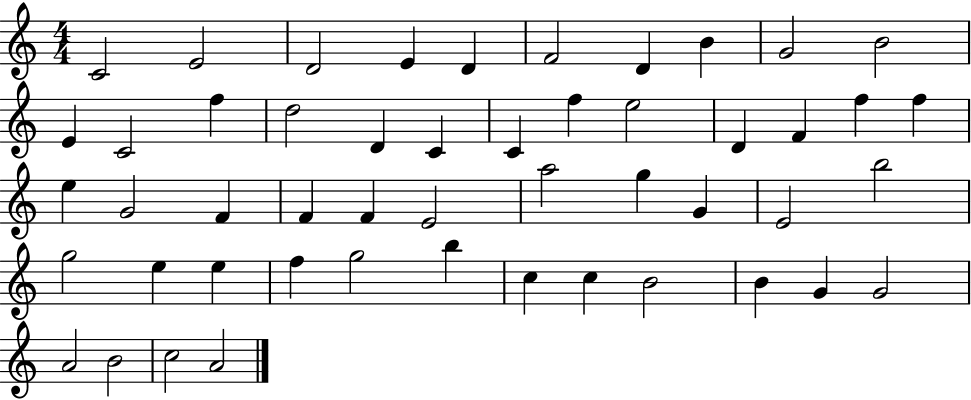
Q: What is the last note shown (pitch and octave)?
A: A4